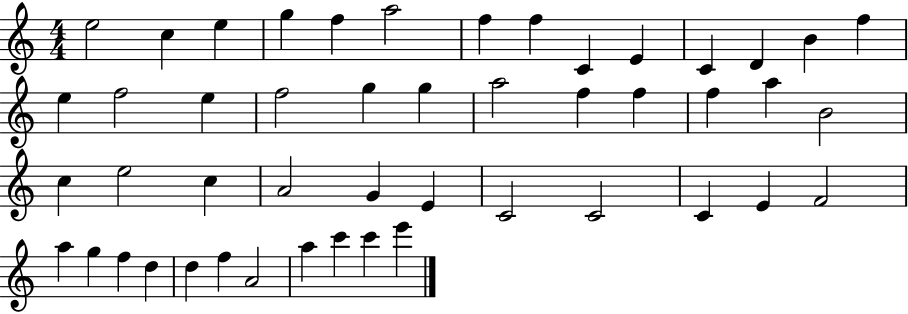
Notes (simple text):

E5/h C5/q E5/q G5/q F5/q A5/h F5/q F5/q C4/q E4/q C4/q D4/q B4/q F5/q E5/q F5/h E5/q F5/h G5/q G5/q A5/h F5/q F5/q F5/q A5/q B4/h C5/q E5/h C5/q A4/h G4/q E4/q C4/h C4/h C4/q E4/q F4/h A5/q G5/q F5/q D5/q D5/q F5/q A4/h A5/q C6/q C6/q E6/q